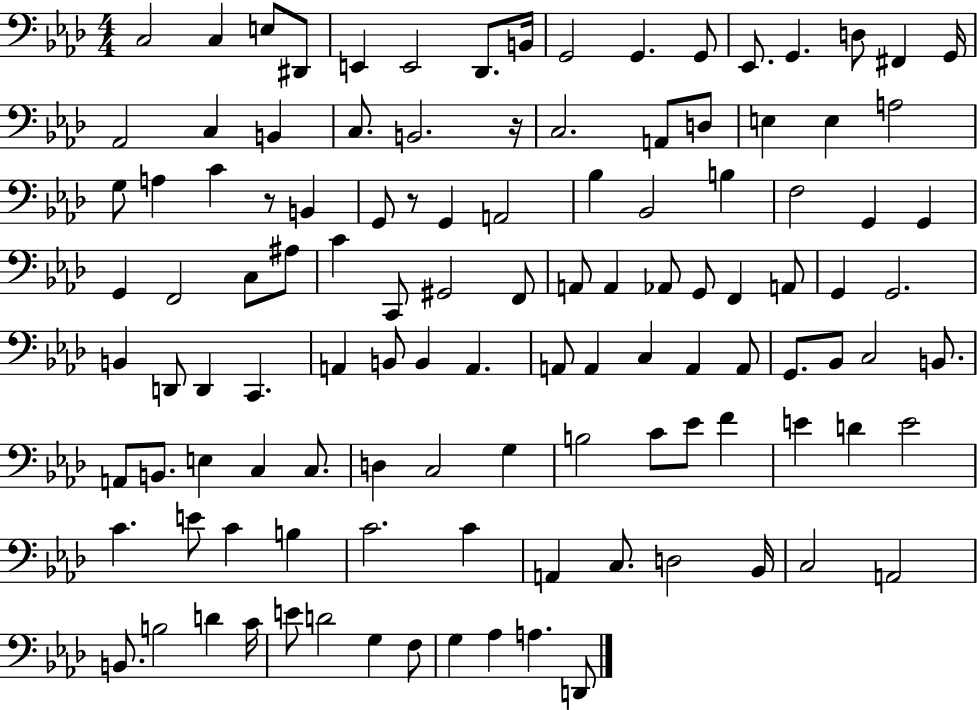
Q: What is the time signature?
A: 4/4